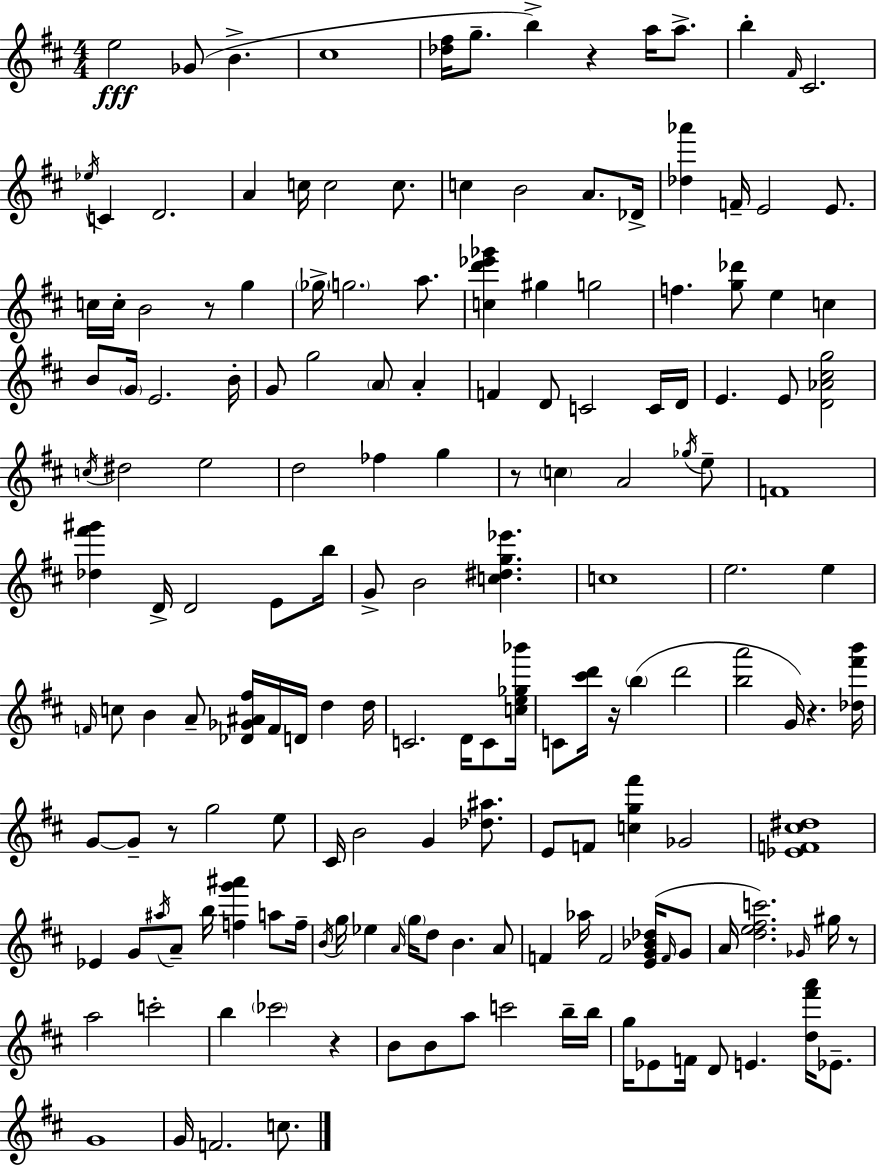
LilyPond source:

{
  \clef treble
  \numericTimeSignature
  \time 4/4
  \key d \major
  e''2\fff ges'8( b'4.-> | cis''1 | <des'' fis''>16 g''8.-- b''4->) r4 a''16 a''8.-> | b''4-. \grace { fis'16 } cis'2. | \break \acciaccatura { ees''16 } c'4 d'2. | a'4 c''16 c''2 c''8. | c''4 b'2 a'8. des'16-> | <des'' aes'''>4 f'16-- e'2 e'8. | \break c''16 c''16-. b'2 r8 g''4 | \parenthesize ges''16-> \parenthesize g''2. a''8. | <c'' d''' ees''' ges'''>4 gis''4 g''2 | f''4. <g'' des'''>8 e''4 c''4 | \break b'8 \parenthesize g'16 e'2. b'16-. | g'8 g''2 \parenthesize a'8 a'4-. | f'4 d'8 c'2 c'16 d'16 | e'4. e'8 <d' aes' cis'' g''>2 | \break \acciaccatura { c''16 } dis''2 e''2 | d''2 fes''4 g''4 | r8 \parenthesize c''4 a'2 \acciaccatura { ges''16 } e''8-- | f'1 | \break <des'' fis''' gis'''>4 d'16-> d'2 e'8 b''16 | g'8-> b'2 <c'' dis'' g'' ees'''>4. | c''1 | e''2. e''4 | \break \grace { f'16 } c''8 b'4 a'8-- <des' ges' ais' fis''>16 f'16 d'16 d''4 d''16 | c'2. d'16 c'8 <c'' e'' ges'' bes'''>16 | c'8 <cis''' d'''>16 r16 \parenthesize b''4( d'''2 | <b'' a'''>2 g'16) r4. <des'' fis''' b'''>16 | \break g'8~ g'8-- r8 g''2 e''8 | cis'16 b'2 g'4 <des'' ais''>8. | e'8 f'8 <c'' g'' fis'''>4 ges'2 | <ees' f' cis'' dis''>1 | \break ees'4 g'8 \acciaccatura { ais''16 } a'8-- b''16 <f'' g''' ais'''>4 a''8 f''16-- | \acciaccatura { b'16 } g''16 ees''4 \grace { a'16 } \parenthesize g''16 d''8 b'4. a'8 | f'4 aes''16 f'2 <e' g' bes' des''>16( \grace { f'16 } g'8 | a'16 <d'' e'' fis'' c'''>2.) \grace { ges'16 } gis''16 r8 | \break a''2 c'''2-. | b''4 \parenthesize ces'''2 r4 | b'8 b'8 a''8 c'''2 b''16-- b''16 | g''16 ees'8 f'16 d'8 e'4. <d'' fis''' a'''>16 ees'8.-- | \break g'1 | g'16 f'2. c''8. | \bar "|."
}